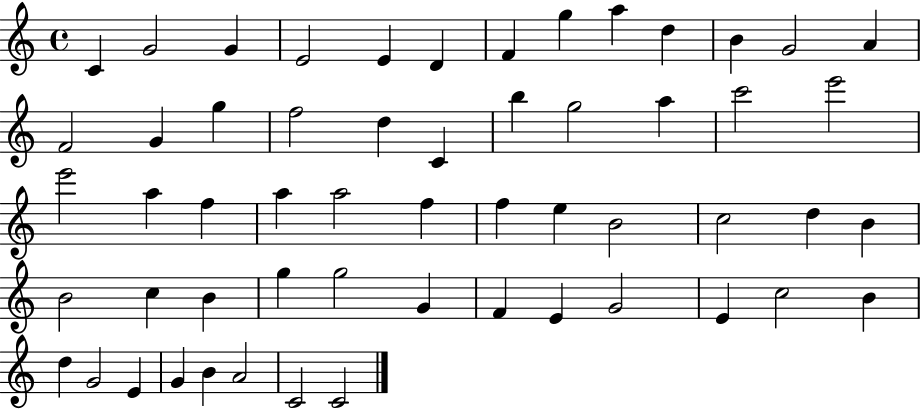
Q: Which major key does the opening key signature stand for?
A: C major